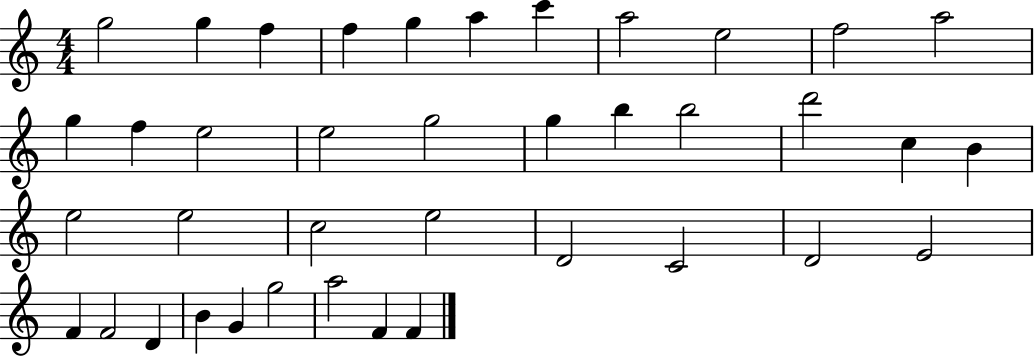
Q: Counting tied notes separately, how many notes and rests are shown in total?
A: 39